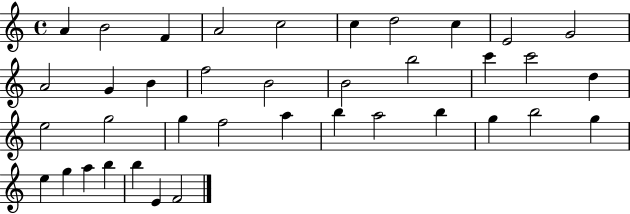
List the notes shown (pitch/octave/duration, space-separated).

A4/q B4/h F4/q A4/h C5/h C5/q D5/h C5/q E4/h G4/h A4/h G4/q B4/q F5/h B4/h B4/h B5/h C6/q C6/h D5/q E5/h G5/h G5/q F5/h A5/q B5/q A5/h B5/q G5/q B5/h G5/q E5/q G5/q A5/q B5/q B5/q E4/q F4/h